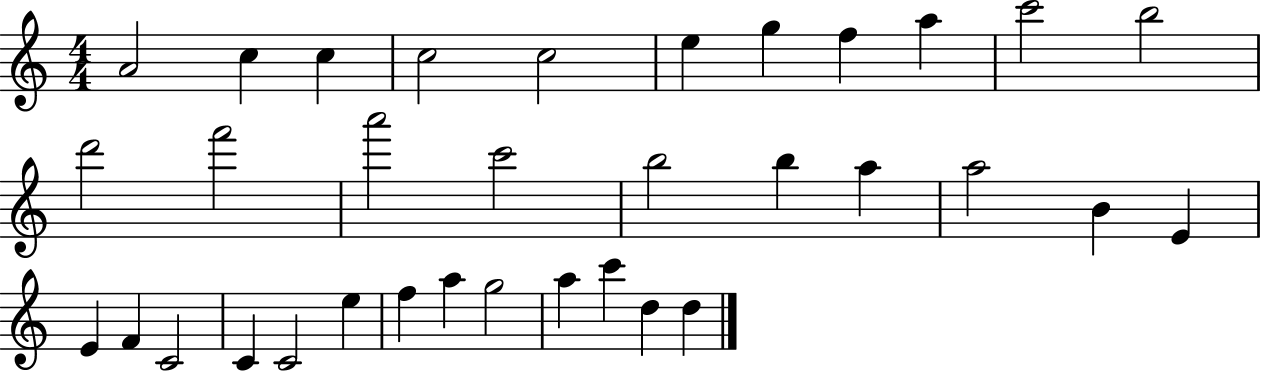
{
  \clef treble
  \numericTimeSignature
  \time 4/4
  \key c \major
  a'2 c''4 c''4 | c''2 c''2 | e''4 g''4 f''4 a''4 | c'''2 b''2 | \break d'''2 f'''2 | a'''2 c'''2 | b''2 b''4 a''4 | a''2 b'4 e'4 | \break e'4 f'4 c'2 | c'4 c'2 e''4 | f''4 a''4 g''2 | a''4 c'''4 d''4 d''4 | \break \bar "|."
}